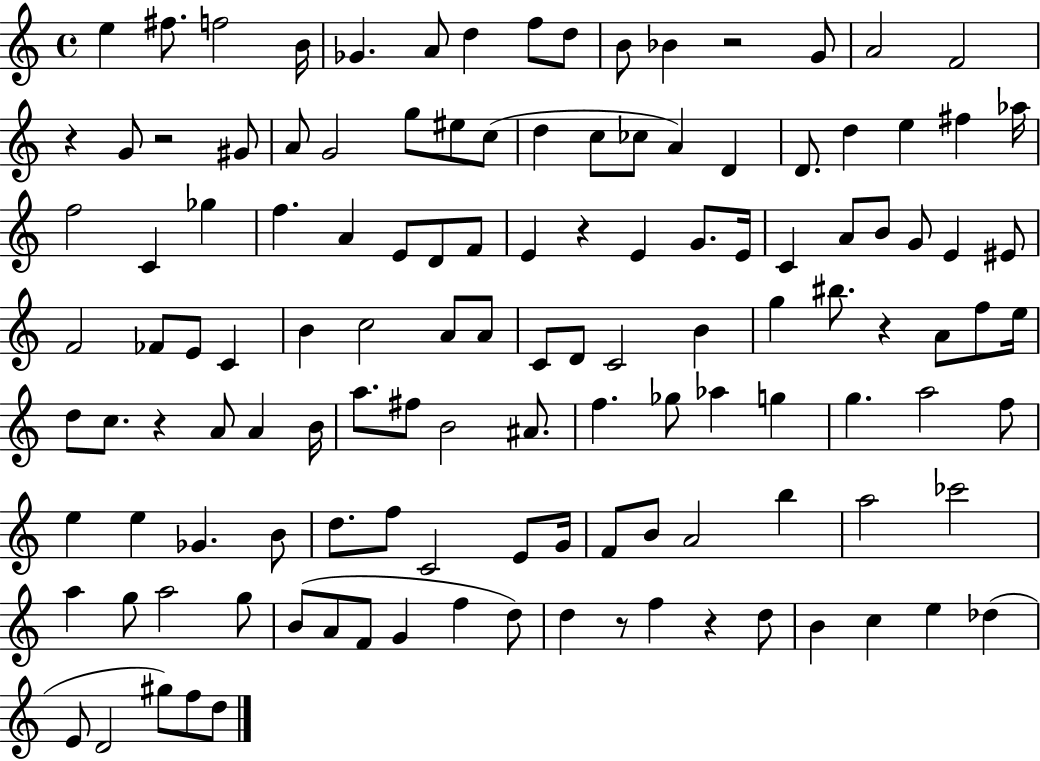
{
  \clef treble
  \time 4/4
  \defaultTimeSignature
  \key c \major
  e''4 fis''8. f''2 b'16 | ges'4. a'8 d''4 f''8 d''8 | b'8 bes'4 r2 g'8 | a'2 f'2 | \break r4 g'8 r2 gis'8 | a'8 g'2 g''8 eis''8 c''8( | d''4 c''8 ces''8 a'4) d'4 | d'8. d''4 e''4 fis''4 aes''16 | \break f''2 c'4 ges''4 | f''4. a'4 e'8 d'8 f'8 | e'4 r4 e'4 g'8. e'16 | c'4 a'8 b'8 g'8 e'4 eis'8 | \break f'2 fes'8 e'8 c'4 | b'4 c''2 a'8 a'8 | c'8 d'8 c'2 b'4 | g''4 bis''8. r4 a'8 f''8 e''16 | \break d''8 c''8. r4 a'8 a'4 b'16 | a''8. fis''8 b'2 ais'8. | f''4. ges''8 aes''4 g''4 | g''4. a''2 f''8 | \break e''4 e''4 ges'4. b'8 | d''8. f''8 c'2 e'8 g'16 | f'8 b'8 a'2 b''4 | a''2 ces'''2 | \break a''4 g''8 a''2 g''8 | b'8( a'8 f'8 g'4 f''4 d''8) | d''4 r8 f''4 r4 d''8 | b'4 c''4 e''4 des''4( | \break e'8 d'2 gis''8) f''8 d''8 | \bar "|."
}